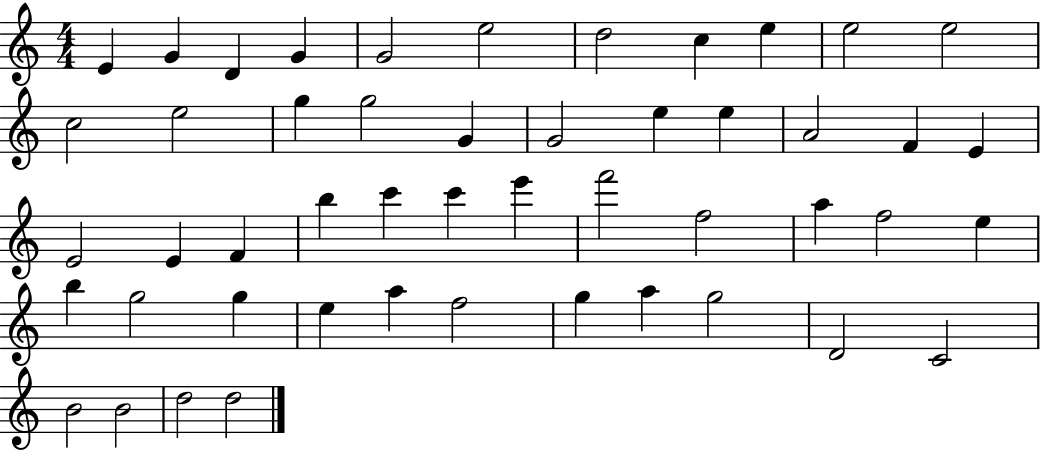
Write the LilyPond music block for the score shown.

{
  \clef treble
  \numericTimeSignature
  \time 4/4
  \key c \major
  e'4 g'4 d'4 g'4 | g'2 e''2 | d''2 c''4 e''4 | e''2 e''2 | \break c''2 e''2 | g''4 g''2 g'4 | g'2 e''4 e''4 | a'2 f'4 e'4 | \break e'2 e'4 f'4 | b''4 c'''4 c'''4 e'''4 | f'''2 f''2 | a''4 f''2 e''4 | \break b''4 g''2 g''4 | e''4 a''4 f''2 | g''4 a''4 g''2 | d'2 c'2 | \break b'2 b'2 | d''2 d''2 | \bar "|."
}